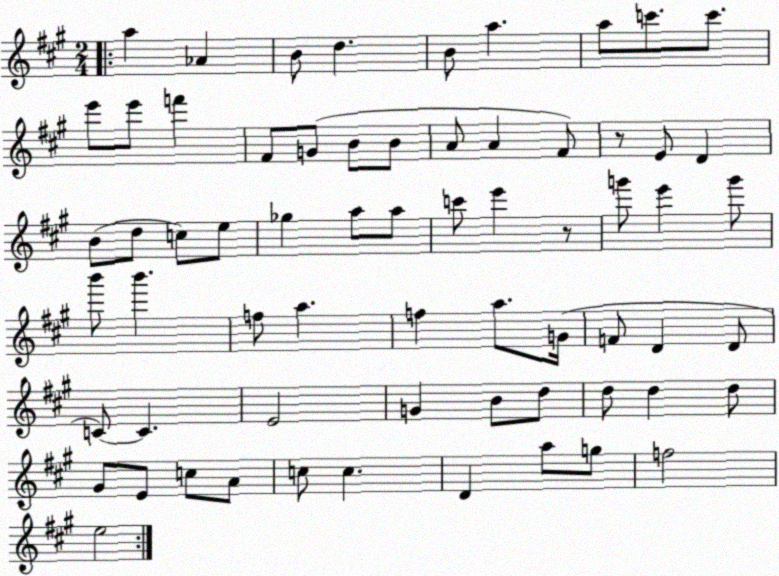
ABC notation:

X:1
T:
M:2/4
L:1/8
K:A
|: a2 _A2 | B d3 | B a3 | a =c'3/2 =c'3/2 |
e' e' =f'2 | F (=G B B | A A2 F) | z E D2 |
(B d =c) e | _g2 a a | =c' e'2 z | =g' e'2 =g' |
b' b'3 | =f a3 | =f2 a3/2 (=G/2 | =F D2 D |
=C-) =C3 | E4 | =G2 B d | d d2 d |
G E =c A | =c =c3 | D2 a =g | =f4 |
e4 :|